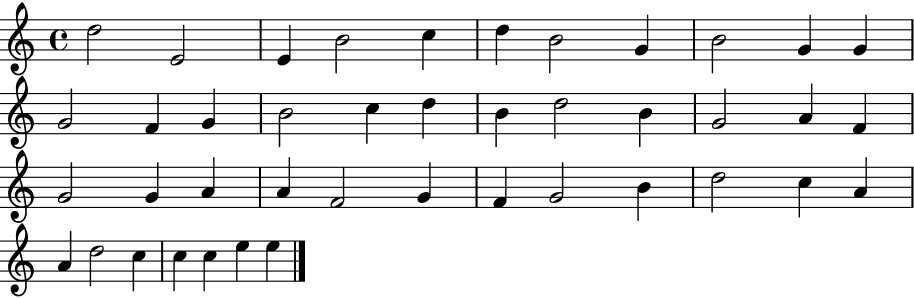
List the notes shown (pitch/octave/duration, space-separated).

D5/h E4/h E4/q B4/h C5/q D5/q B4/h G4/q B4/h G4/q G4/q G4/h F4/q G4/q B4/h C5/q D5/q B4/q D5/h B4/q G4/h A4/q F4/q G4/h G4/q A4/q A4/q F4/h G4/q F4/q G4/h B4/q D5/h C5/q A4/q A4/q D5/h C5/q C5/q C5/q E5/q E5/q